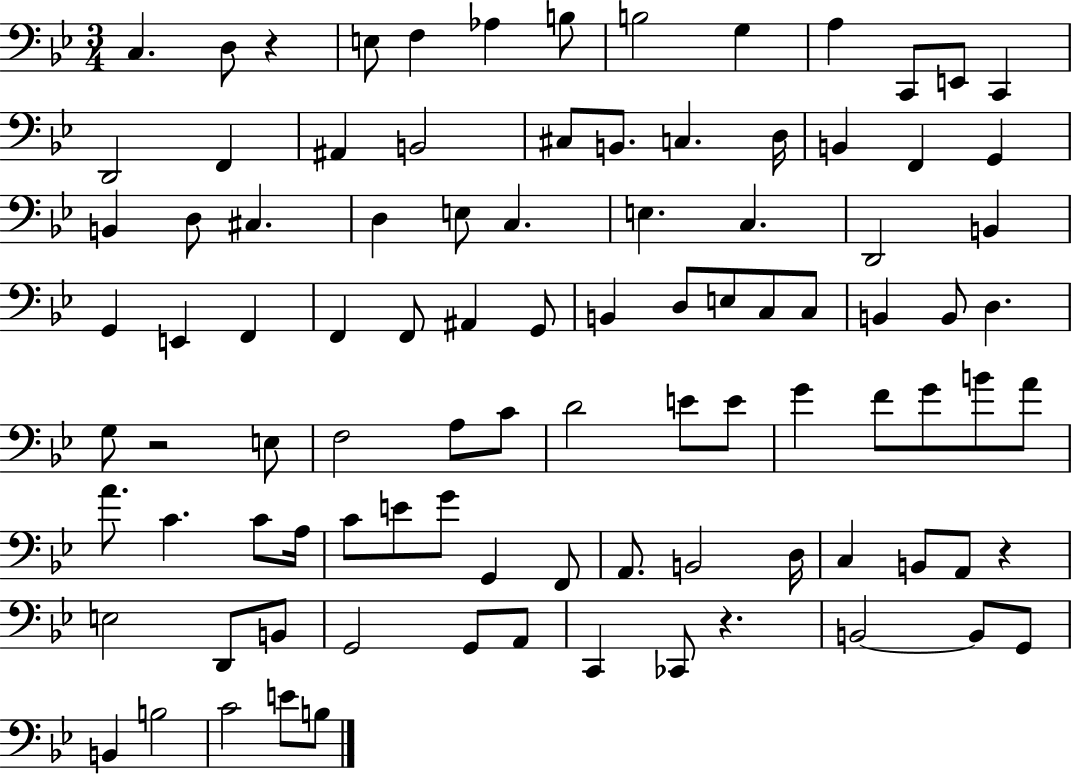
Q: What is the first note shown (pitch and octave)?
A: C3